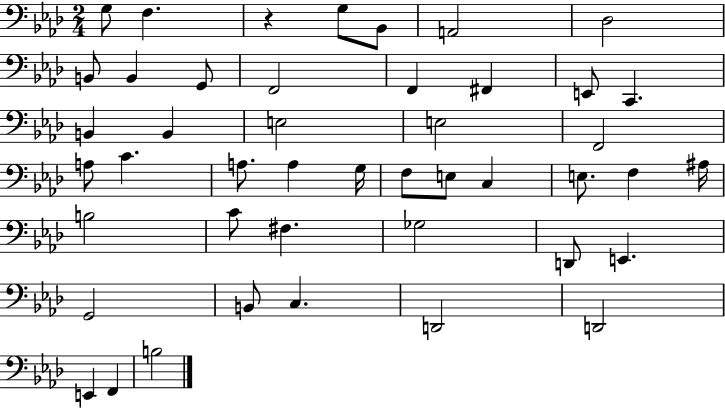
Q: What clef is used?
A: bass